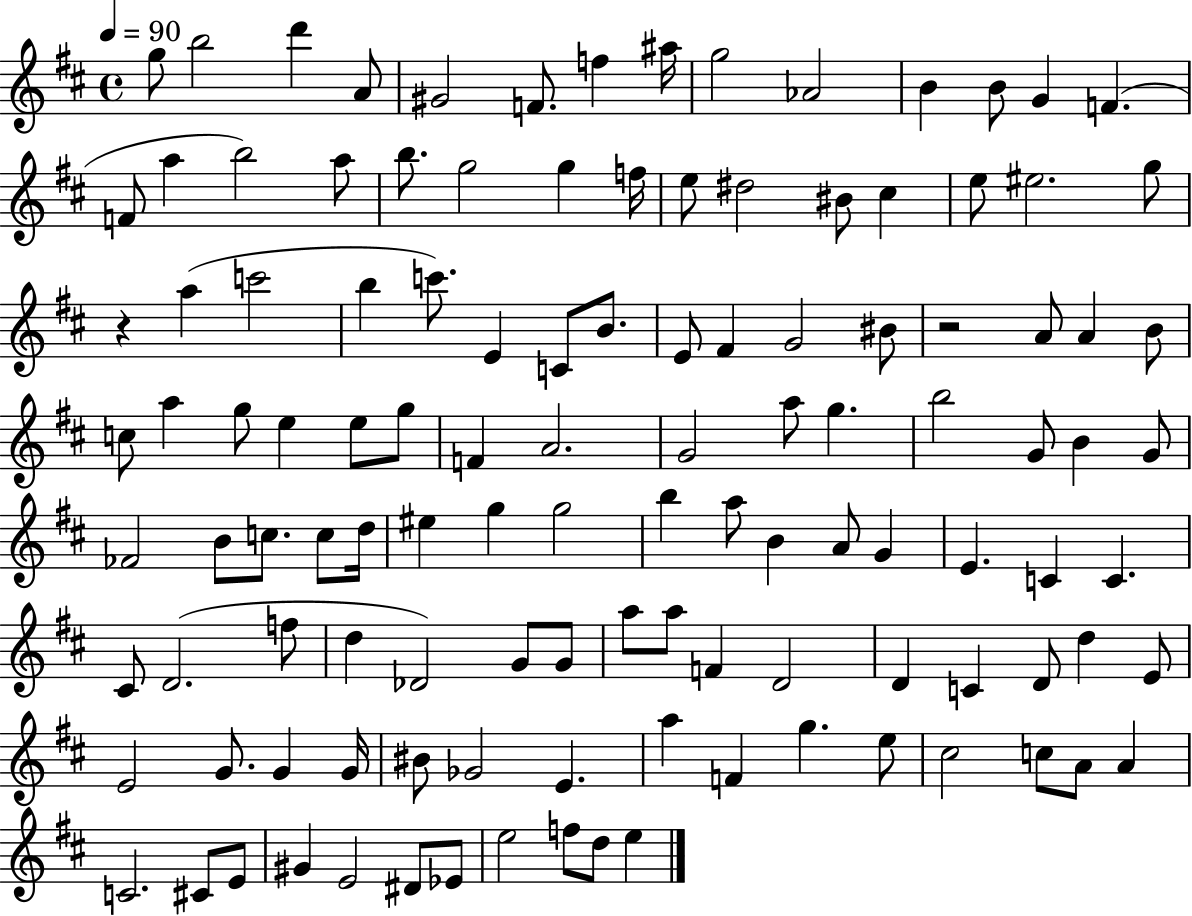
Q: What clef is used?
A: treble